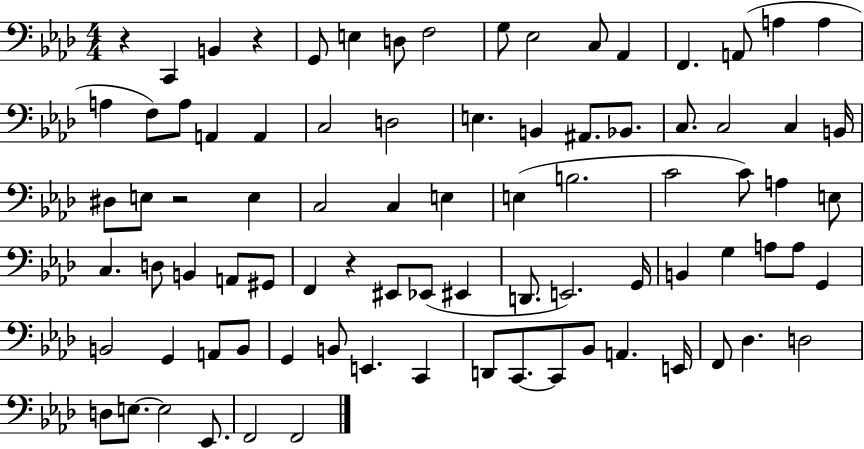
{
  \clef bass
  \numericTimeSignature
  \time 4/4
  \key aes \major
  r4 c,4 b,4 r4 | g,8 e4 d8 f2 | g8 ees2 c8 aes,4 | f,4. a,8( a4 a4 | \break a4 f8) a8 a,4 a,4 | c2 d2 | e4. b,4 ais,8. bes,8. | c8. c2 c4 b,16 | \break dis8 e8 r2 e4 | c2 c4 e4 | e4( b2. | c'2 c'8) a4 e8 | \break c4. d8 b,4 a,8 gis,8 | f,4 r4 eis,8 ees,8( eis,4 | d,8. e,2.) g,16 | b,4 g4 a8 a8 g,4 | \break b,2 g,4 a,8 b,8 | g,4 b,8 e,4. c,4 | d,8 c,8.~ c,8 bes,8 a,4. e,16 | f,8 des4. d2 | \break d8 e8.~ e2 ees,8. | f,2 f,2 | \bar "|."
}